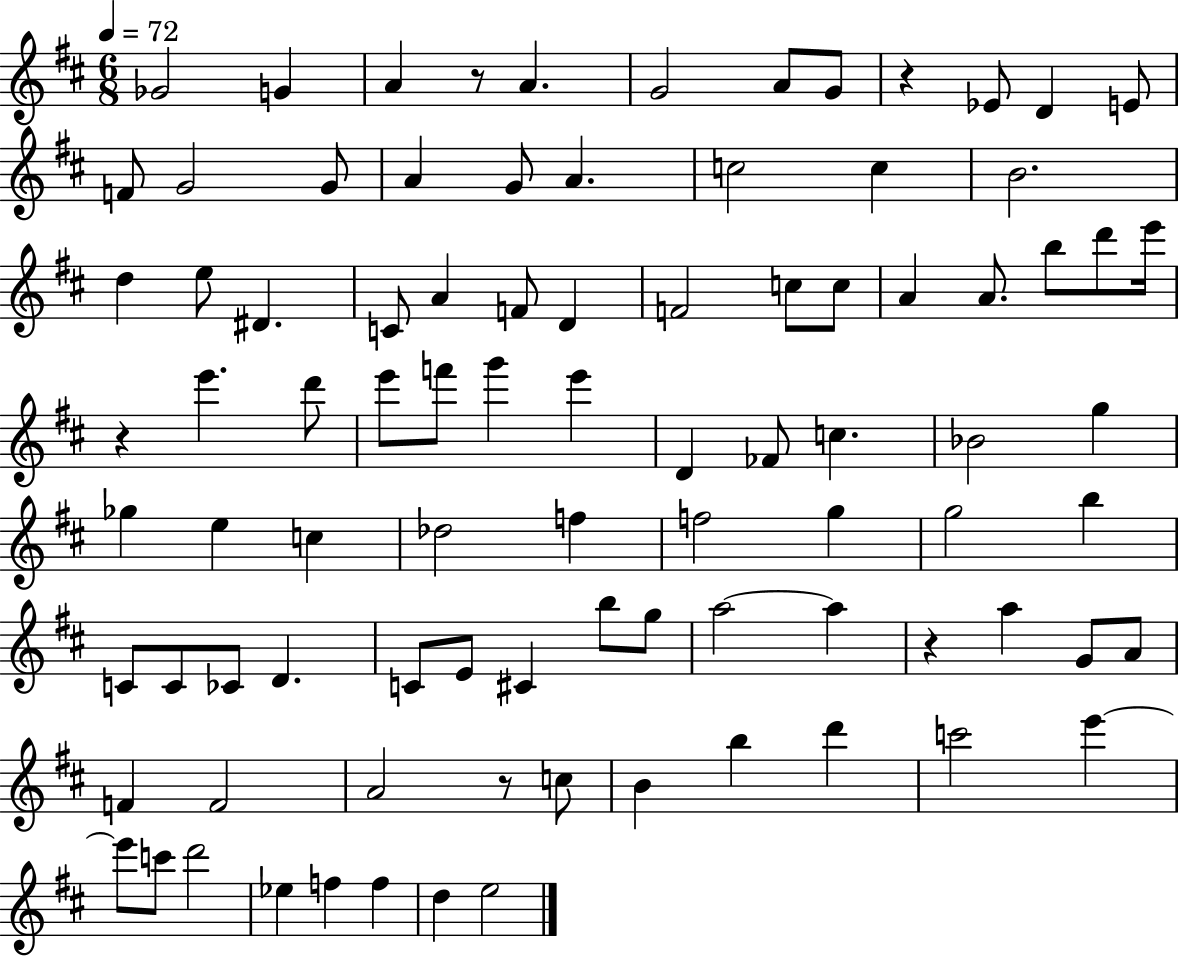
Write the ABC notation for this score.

X:1
T:
M:6/8
L:1/8
Q:1/4=72
K:D
_G4 =G2 | A2 z A3 | G4 A G | z2 _E D2 =E |
=F G4 G | A2 G A3 | =c4 =c2 | B6 |
d2 e ^D3 | =C A2 =F D2 | =F4 =c =c | A2 A3/2 b d' e'/2 |
z2 e'3 d' | e' =f' g'2 e'2 | D2 _F =c3 | _B4 g2 |
_g2 e2 =c2 | _d4 =f2 | =f4 g2 | g4 b2 |
=C =C _C D3 | =C E ^C2 b g | a4- a2 | z2 a2 G A |
=F2 =F4 | A4 z =c | B2 b2 d'2 | =c'4 e'2- |
e' =c' d'4 | _e2 =f2 =f2 | d2 e4 |]